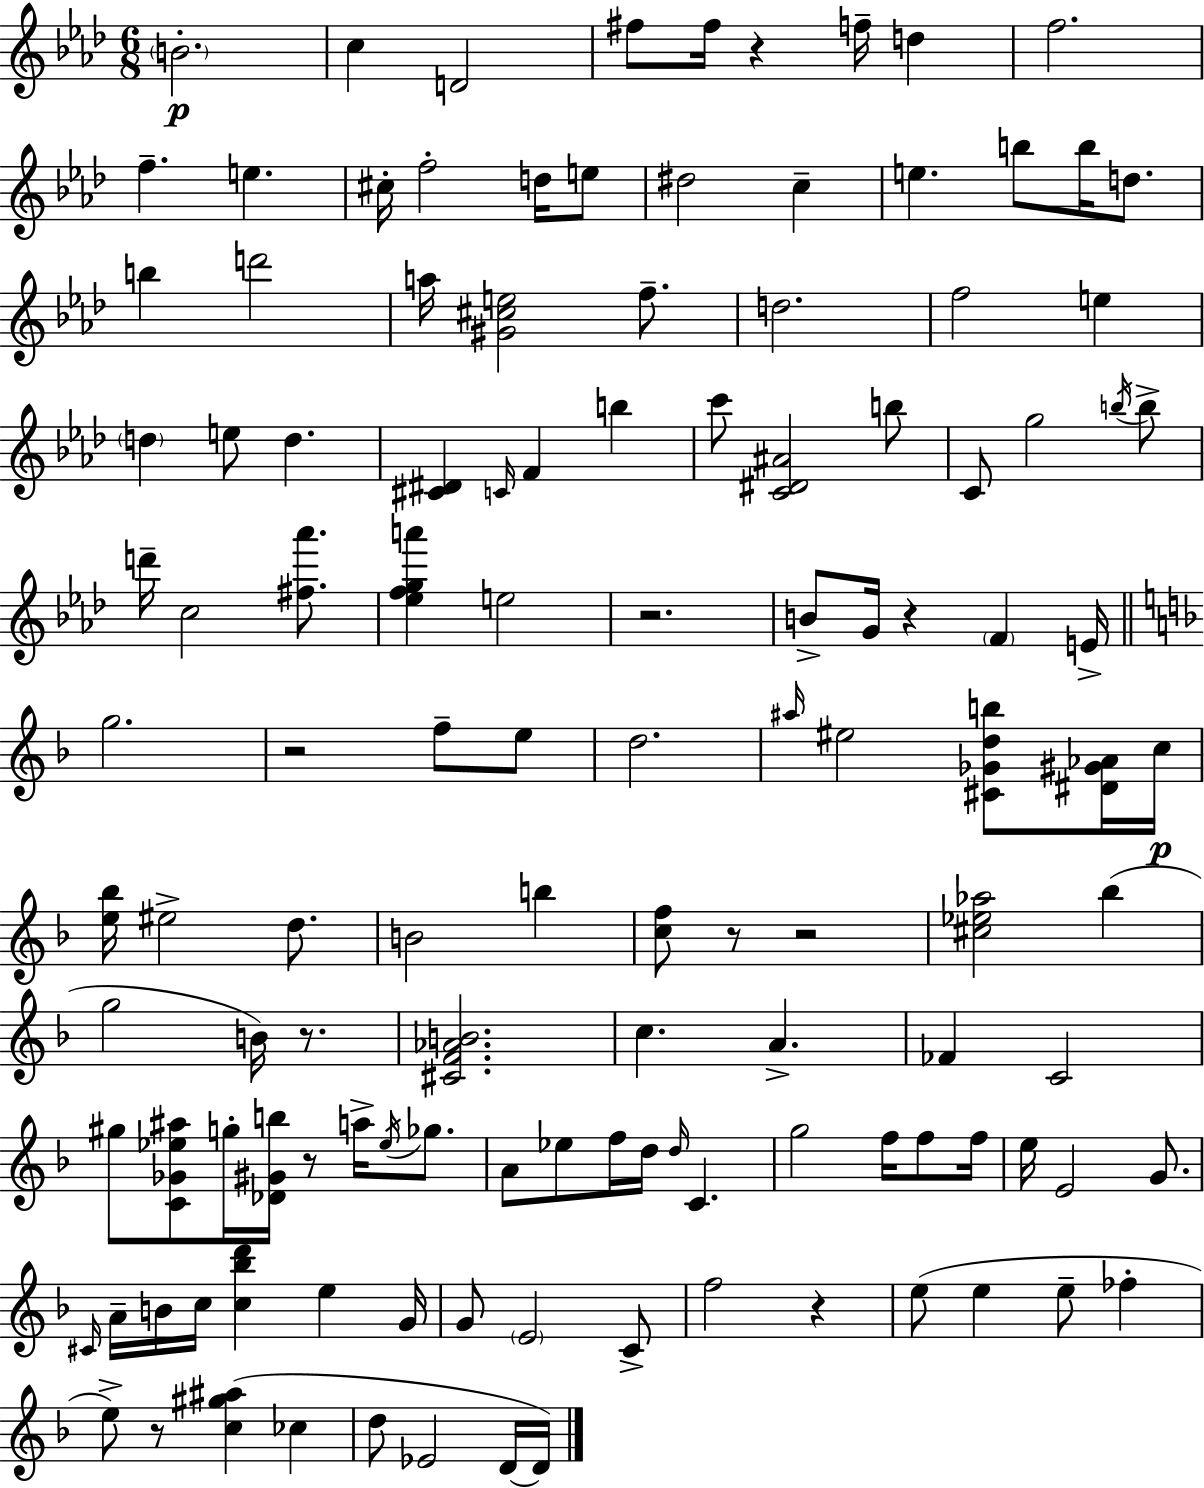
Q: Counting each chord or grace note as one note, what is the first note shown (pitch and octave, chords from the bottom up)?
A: B4